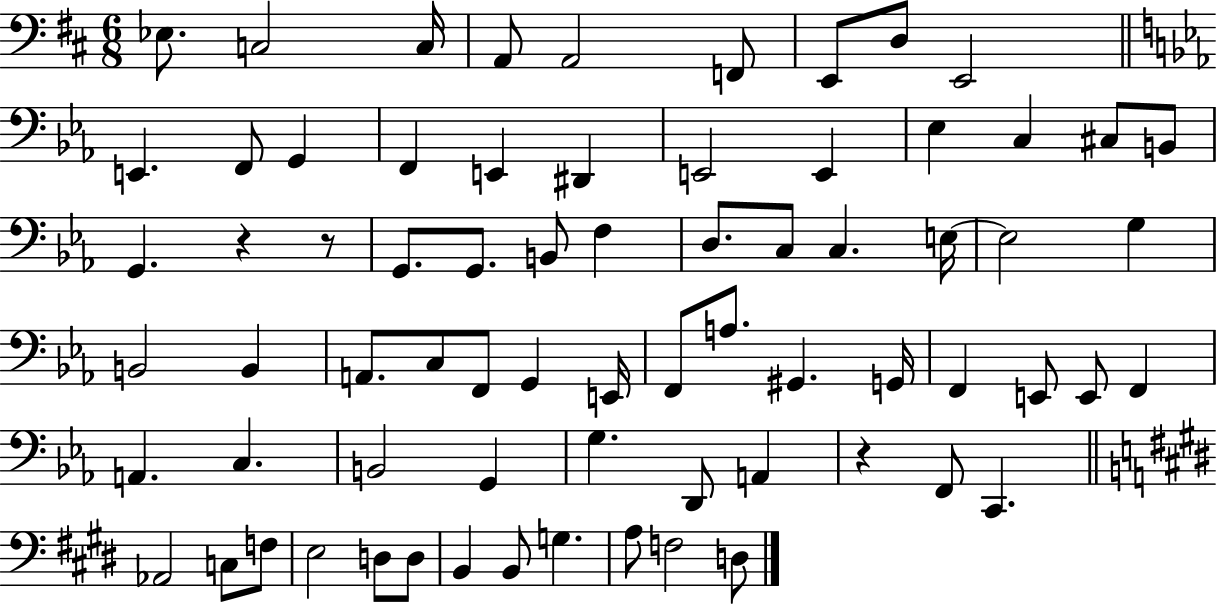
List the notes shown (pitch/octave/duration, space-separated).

Eb3/e. C3/h C3/s A2/e A2/h F2/e E2/e D3/e E2/h E2/q. F2/e G2/q F2/q E2/q D#2/q E2/h E2/q Eb3/q C3/q C#3/e B2/e G2/q. R/q R/e G2/e. G2/e. B2/e F3/q D3/e. C3/e C3/q. E3/s E3/h G3/q B2/h B2/q A2/e. C3/e F2/e G2/q E2/s F2/e A3/e. G#2/q. G2/s F2/q E2/e E2/e F2/q A2/q. C3/q. B2/h G2/q G3/q. D2/e A2/q R/q F2/e C2/q. Ab2/h C3/e F3/e E3/h D3/e D3/e B2/q B2/e G3/q. A3/e F3/h D3/e